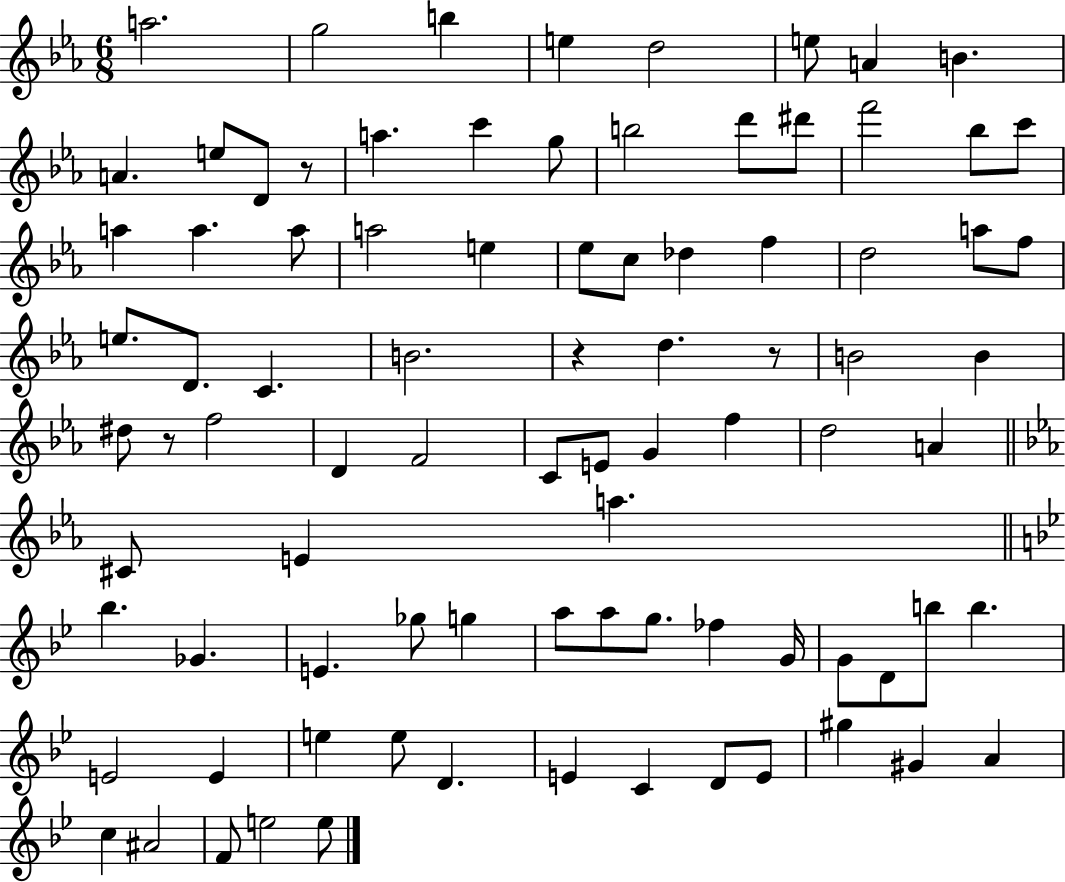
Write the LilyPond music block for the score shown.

{
  \clef treble
  \numericTimeSignature
  \time 6/8
  \key ees \major
  a''2. | g''2 b''4 | e''4 d''2 | e''8 a'4 b'4. | \break a'4. e''8 d'8 r8 | a''4. c'''4 g''8 | b''2 d'''8 dis'''8 | f'''2 bes''8 c'''8 | \break a''4 a''4. a''8 | a''2 e''4 | ees''8 c''8 des''4 f''4 | d''2 a''8 f''8 | \break e''8. d'8. c'4. | b'2. | r4 d''4. r8 | b'2 b'4 | \break dis''8 r8 f''2 | d'4 f'2 | c'8 e'8 g'4 f''4 | d''2 a'4 | \break \bar "||" \break \key ees \major cis'8 e'4 a''4. | \bar "||" \break \key g \minor bes''4. ges'4. | e'4. ges''8 g''4 | a''8 a''8 g''8. fes''4 g'16 | g'8 d'8 b''8 b''4. | \break e'2 e'4 | e''4 e''8 d'4. | e'4 c'4 d'8 e'8 | gis''4 gis'4 a'4 | \break c''4 ais'2 | f'8 e''2 e''8 | \bar "|."
}